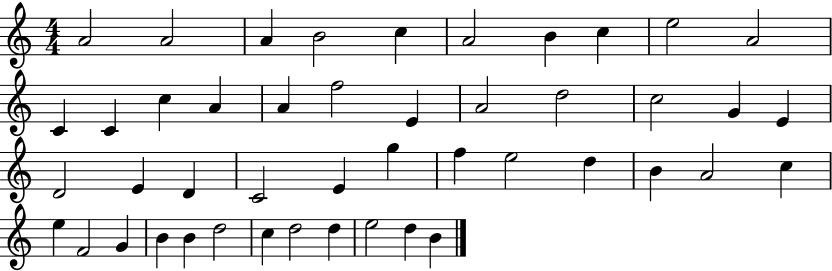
{
  \clef treble
  \numericTimeSignature
  \time 4/4
  \key c \major
  a'2 a'2 | a'4 b'2 c''4 | a'2 b'4 c''4 | e''2 a'2 | \break c'4 c'4 c''4 a'4 | a'4 f''2 e'4 | a'2 d''2 | c''2 g'4 e'4 | \break d'2 e'4 d'4 | c'2 e'4 g''4 | f''4 e''2 d''4 | b'4 a'2 c''4 | \break e''4 f'2 g'4 | b'4 b'4 d''2 | c''4 d''2 d''4 | e''2 d''4 b'4 | \break \bar "|."
}